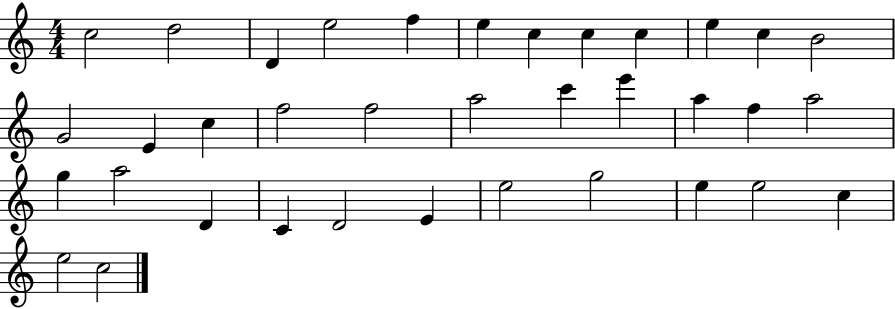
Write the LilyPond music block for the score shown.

{
  \clef treble
  \numericTimeSignature
  \time 4/4
  \key c \major
  c''2 d''2 | d'4 e''2 f''4 | e''4 c''4 c''4 c''4 | e''4 c''4 b'2 | \break g'2 e'4 c''4 | f''2 f''2 | a''2 c'''4 e'''4 | a''4 f''4 a''2 | \break g''4 a''2 d'4 | c'4 d'2 e'4 | e''2 g''2 | e''4 e''2 c''4 | \break e''2 c''2 | \bar "|."
}